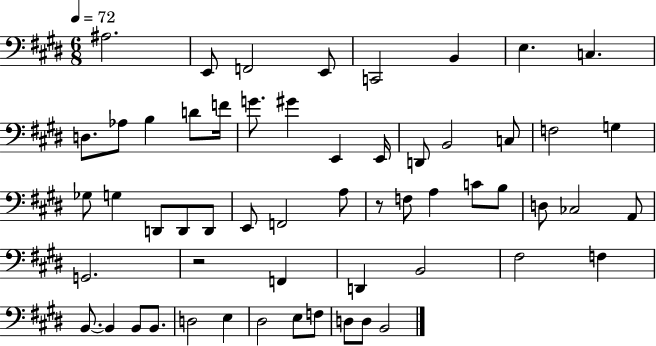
{
  \clef bass
  \numericTimeSignature
  \time 6/8
  \key e \major
  \tempo 4 = 72
  ais2. | e,8 f,2 e,8 | c,2 b,4 | e4. c4. | \break d8. aes8 b4 d'8 f'16 | g'8. gis'4 e,4 e,16 | d,8 b,2 c8 | f2 g4 | \break ges8 g4 d,8 d,8 d,8 | e,8 f,2 a8 | r8 f8 a4 c'8 b8 | d8 ces2 a,8 | \break g,2. | r2 f,4 | d,4 b,2 | fis2 f4 | \break b,8.~ b,4 b,8 b,8. | d2 e4 | dis2 e8 f8 | d8 d8 b,2 | \break \bar "|."
}